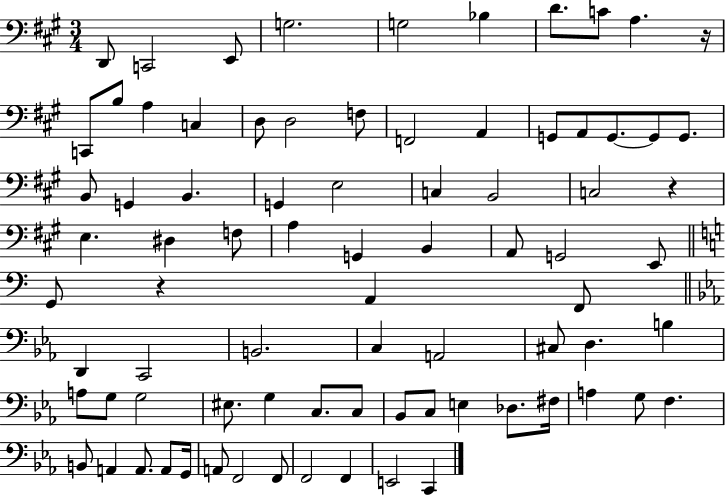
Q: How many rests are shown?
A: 3